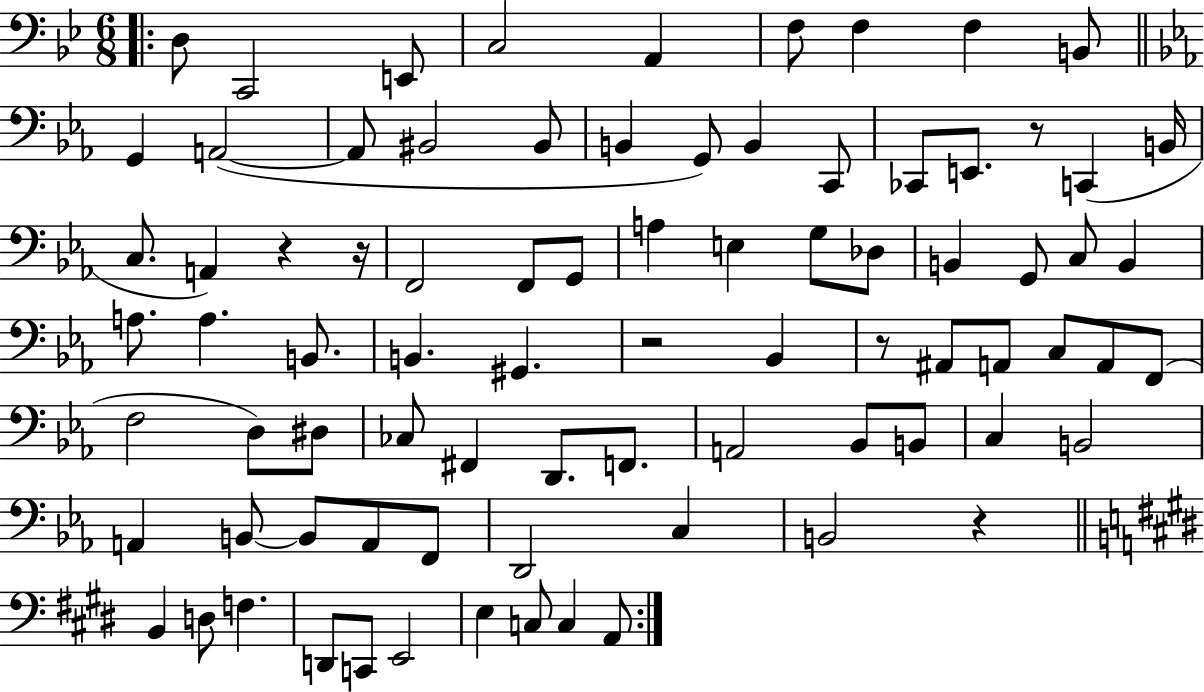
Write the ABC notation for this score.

X:1
T:
M:6/8
L:1/8
K:Bb clef=bass
|: D, C,,4 =E,, | C,4 A,,2 | F, F,2 F,2 =B,, ||
K:Eb clef=bass
G,,2 (=A,,4- | =A,, ^B,,4 ^B,, | =B,,2 G,,) =B,,2 C,, | _C,, =E,,3/2 z (=C,,2 =B,,/2 |
C,3/2 =A,,2) z2 z/2 | F,,4 F,, G,, | =A,2 =E,2 G, _D, | =B,,2 G,, C, =B,,2 |
=A,3/2 =A,3 =B,,3/2 | =B,,3 ^G,,3 | z4 B,,2 | z ^A,, =A,, C, =A,, (F,, |
F,4 D,) ^D, | _C, ^F,,2 D,,3/2 =F,,3/2 | =A,,4 B,, =B,, | C,2 =B,,4 |
=A,,2 =B,,- =B,, =A,, F,, | D,,4 C,2 | =B,,4 z2 ||
K:E clef=bass
B,,2 =D, =F,3 | =D,, =C,, E,,4 | E,2 =C, =C,2 A,, :|